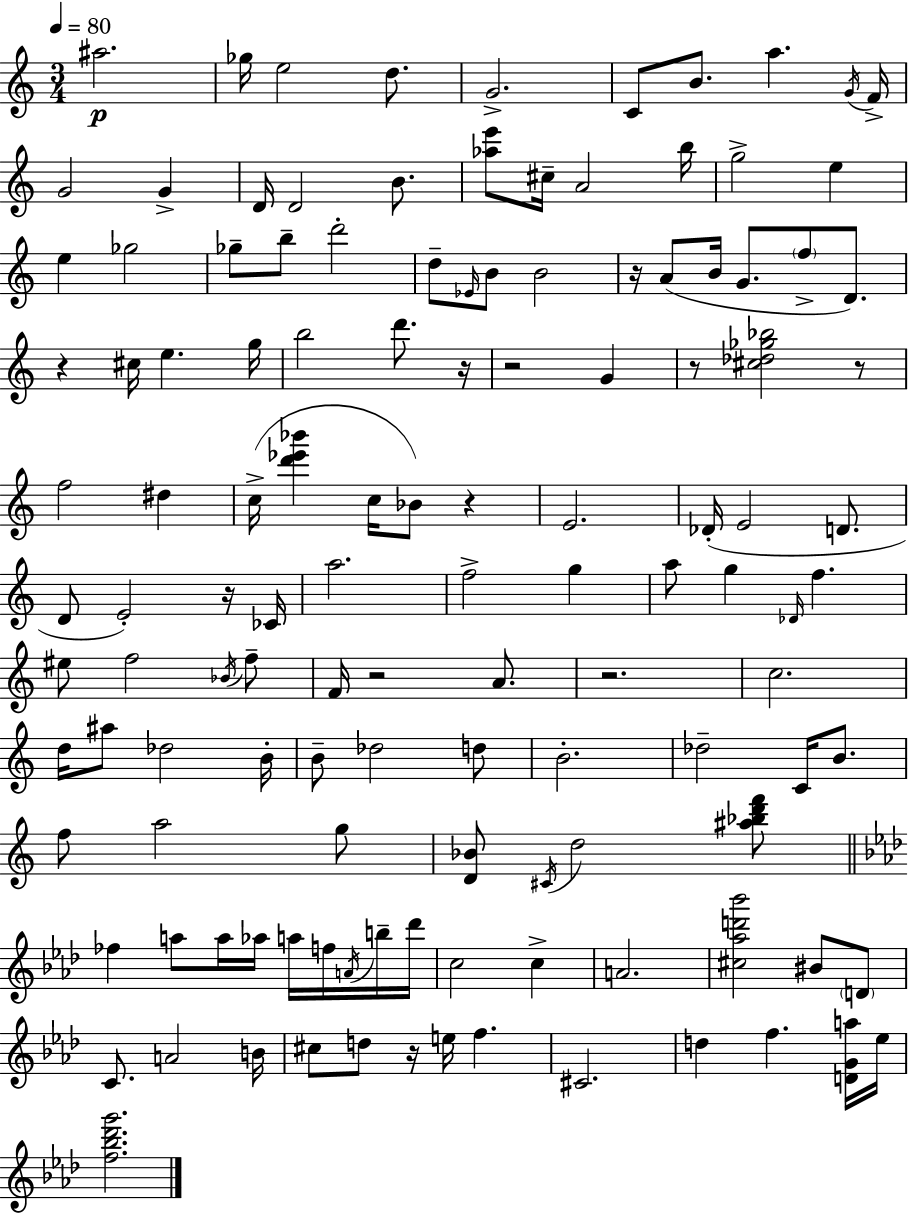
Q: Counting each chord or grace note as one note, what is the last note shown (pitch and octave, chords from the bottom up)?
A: [F5,Bb5,Db6,G6]